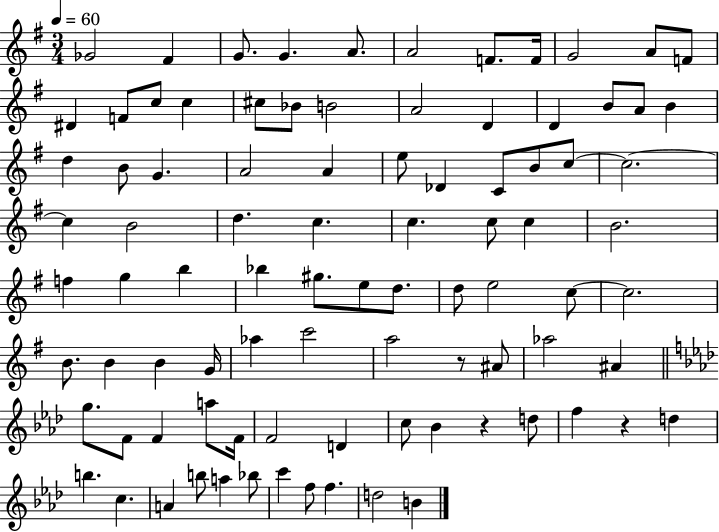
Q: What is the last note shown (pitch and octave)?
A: B4